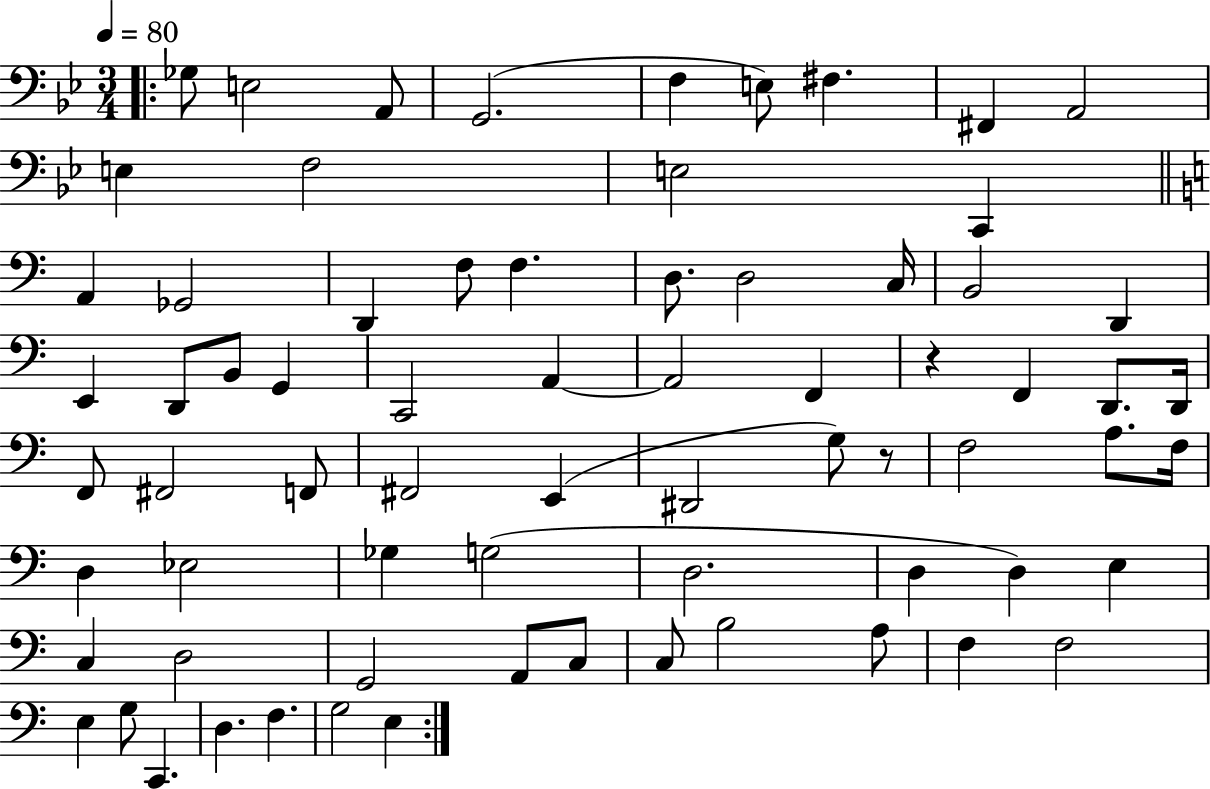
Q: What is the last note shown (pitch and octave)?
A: E3